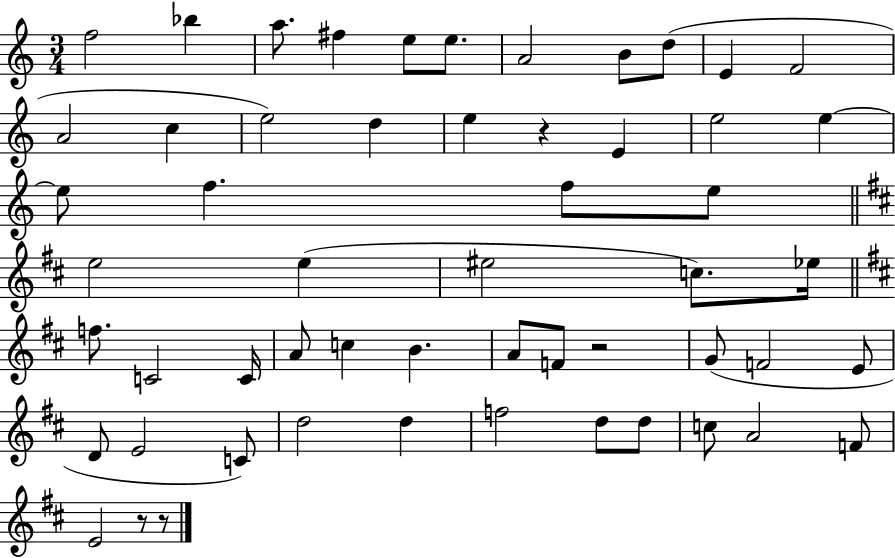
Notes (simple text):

F5/h Bb5/q A5/e. F#5/q E5/e E5/e. A4/h B4/e D5/e E4/q F4/h A4/h C5/q E5/h D5/q E5/q R/q E4/q E5/h E5/q E5/e F5/q. F5/e E5/e E5/h E5/q E#5/h C5/e. Eb5/s F5/e. C4/h C4/s A4/e C5/q B4/q. A4/e F4/e R/h G4/e F4/h E4/e D4/e E4/h C4/e D5/h D5/q F5/h D5/e D5/e C5/e A4/h F4/e E4/h R/e R/e